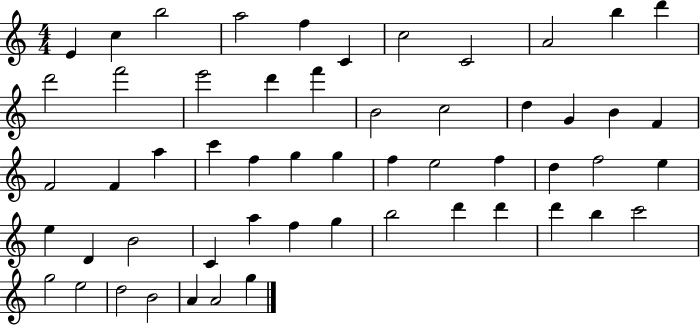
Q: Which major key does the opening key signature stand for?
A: C major